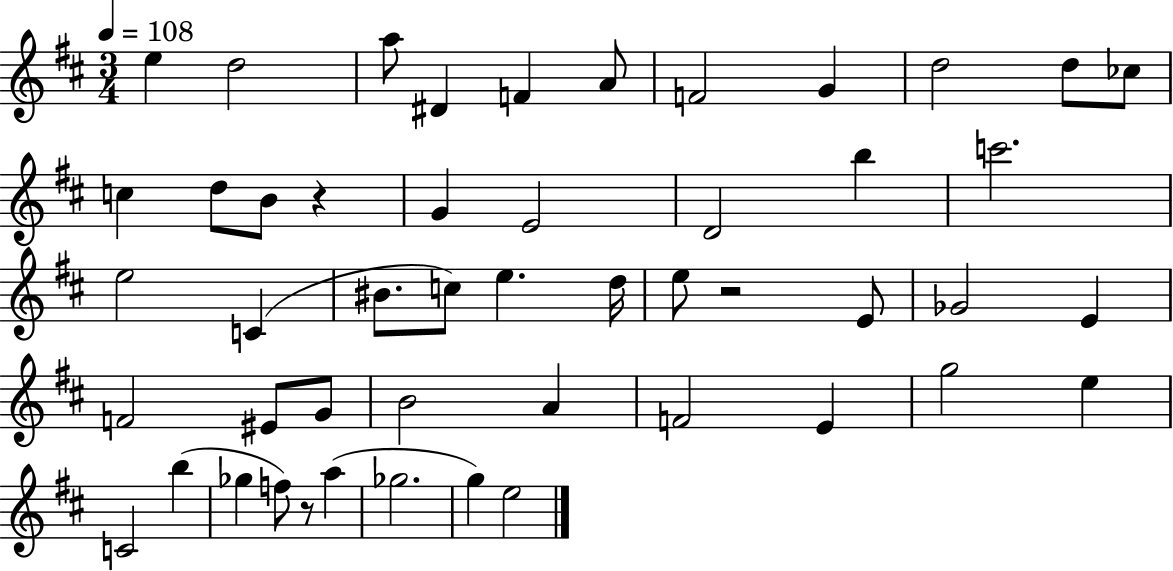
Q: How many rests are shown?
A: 3